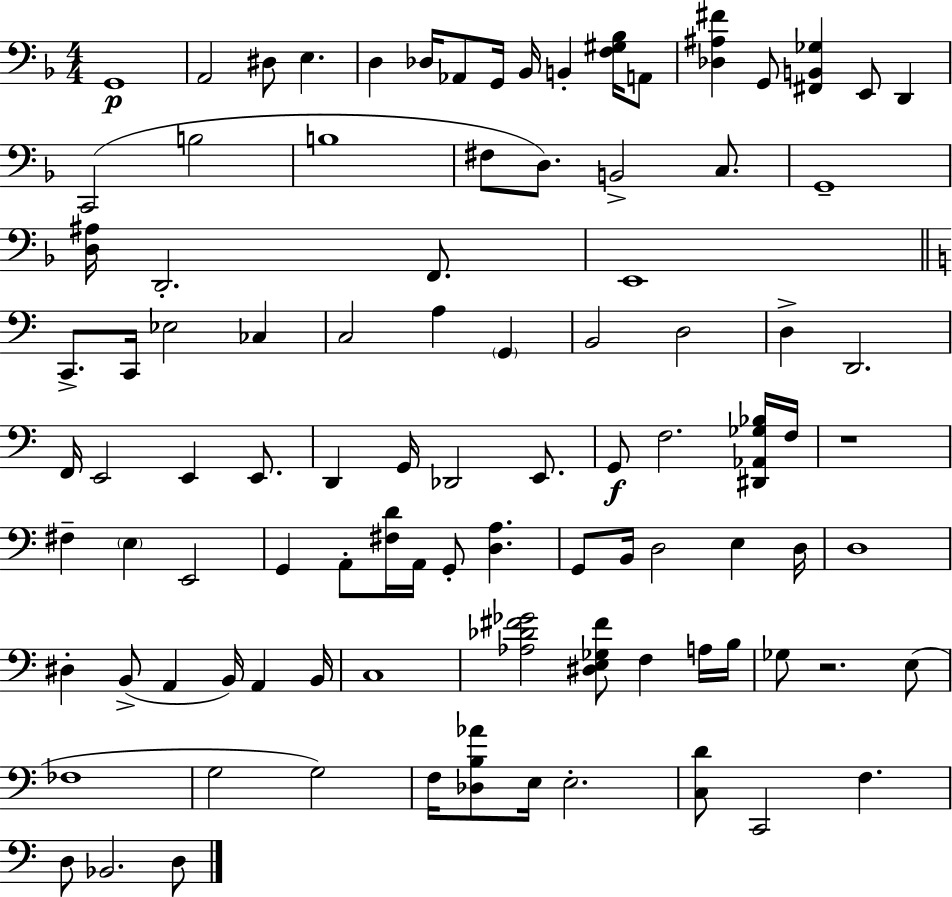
G2/w A2/h D#3/e E3/q. D3/q Db3/s Ab2/e G2/s Bb2/s B2/q [F3,G#3,Bb3]/s A2/e [Db3,A#3,F#4]/q G2/e [F#2,B2,Gb3]/q E2/e D2/q C2/h B3/h B3/w F#3/e D3/e. B2/h C3/e. G2/w [D3,A#3]/s D2/h. F2/e. E2/w C2/e. C2/s Eb3/h Cb3/q C3/h A3/q G2/q B2/h D3/h D3/q D2/h. F2/s E2/h E2/q E2/e. D2/q G2/s Db2/h E2/e. G2/e F3/h. [D#2,Ab2,Gb3,Bb3]/s F3/s R/w F#3/q E3/q E2/h G2/q A2/e [F#3,D4]/s A2/s G2/e [D3,A3]/q. G2/e B2/s D3/h E3/q D3/s D3/w D#3/q B2/e A2/q B2/s A2/q B2/s C3/w [Ab3,Db4,F#4,Gb4]/h [D#3,E3,Gb3,F#4]/e F3/q A3/s B3/s Gb3/e R/h. E3/e Fb3/w G3/h G3/h F3/s [Db3,B3,Ab4]/e E3/s E3/h. [C3,D4]/e C2/h F3/q. D3/e Bb2/h. D3/e